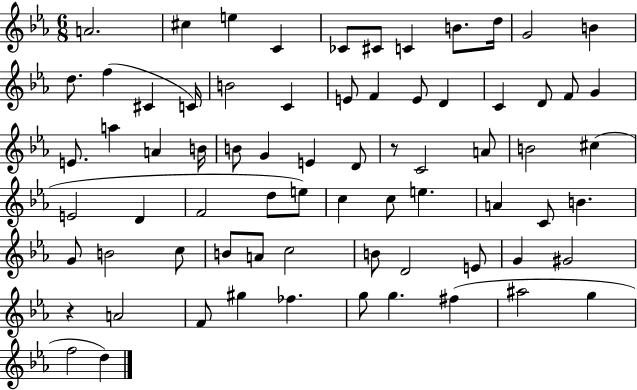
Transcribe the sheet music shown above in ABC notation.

X:1
T:
M:6/8
L:1/8
K:Eb
=A6 | ^c2 =e2 =C2 | _C ^C =C2 =B3/2 d/2 | G4 =B2 |
d3/2 (f2 ^C2 =C/2) | =B4 C2 | =E F2 =E D2 | C2 D F G2 |
=E3/2 =a2 =A2 =B/2 | =B G2 =E2 D | z C4 =A | =B4 (^c2 |
=E4 D2 | F4 d =e) | c2 c =e3 | =A2 C =B3 |
G =B4 c | =B =A c4 | =B D4 =E | G2 ^G4 |
z2 =A4 | F ^g2 _f3 | g g3 (^f2 | ^a4 g2 |
f4 d2) |]